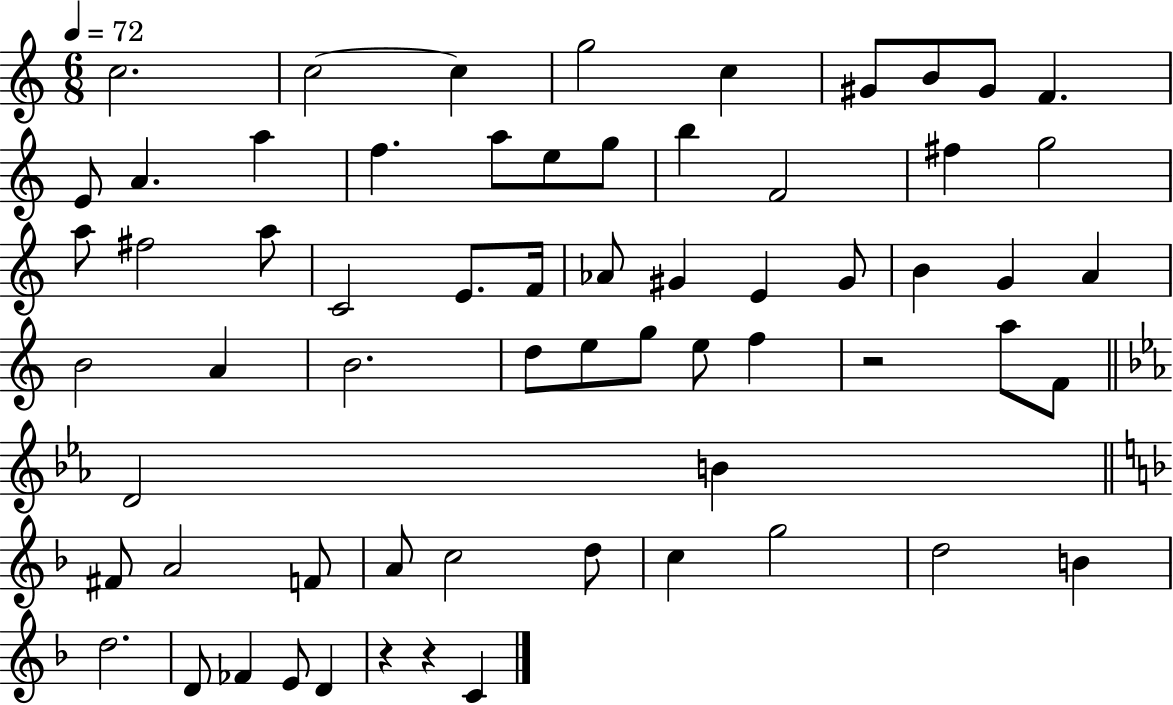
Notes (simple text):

C5/h. C5/h C5/q G5/h C5/q G#4/e B4/e G#4/e F4/q. E4/e A4/q. A5/q F5/q. A5/e E5/e G5/e B5/q F4/h F#5/q G5/h A5/e F#5/h A5/e C4/h E4/e. F4/s Ab4/e G#4/q E4/q G#4/e B4/q G4/q A4/q B4/h A4/q B4/h. D5/e E5/e G5/e E5/e F5/q R/h A5/e F4/e D4/h B4/q F#4/e A4/h F4/e A4/e C5/h D5/e C5/q G5/h D5/h B4/q D5/h. D4/e Fb4/q E4/e D4/q R/q R/q C4/q